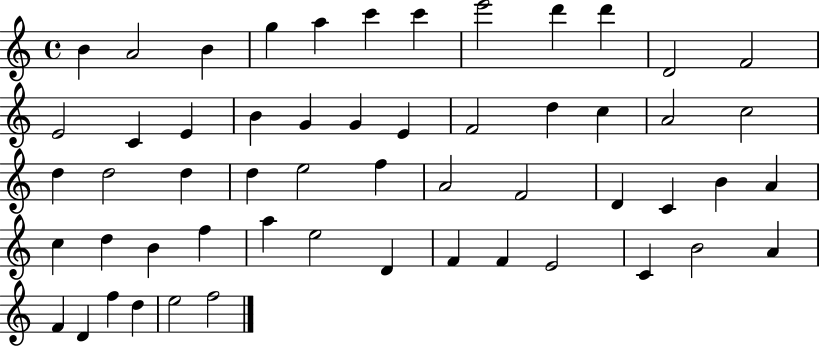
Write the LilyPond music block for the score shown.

{
  \clef treble
  \time 4/4
  \defaultTimeSignature
  \key c \major
  b'4 a'2 b'4 | g''4 a''4 c'''4 c'''4 | e'''2 d'''4 d'''4 | d'2 f'2 | \break e'2 c'4 e'4 | b'4 g'4 g'4 e'4 | f'2 d''4 c''4 | a'2 c''2 | \break d''4 d''2 d''4 | d''4 e''2 f''4 | a'2 f'2 | d'4 c'4 b'4 a'4 | \break c''4 d''4 b'4 f''4 | a''4 e''2 d'4 | f'4 f'4 e'2 | c'4 b'2 a'4 | \break f'4 d'4 f''4 d''4 | e''2 f''2 | \bar "|."
}